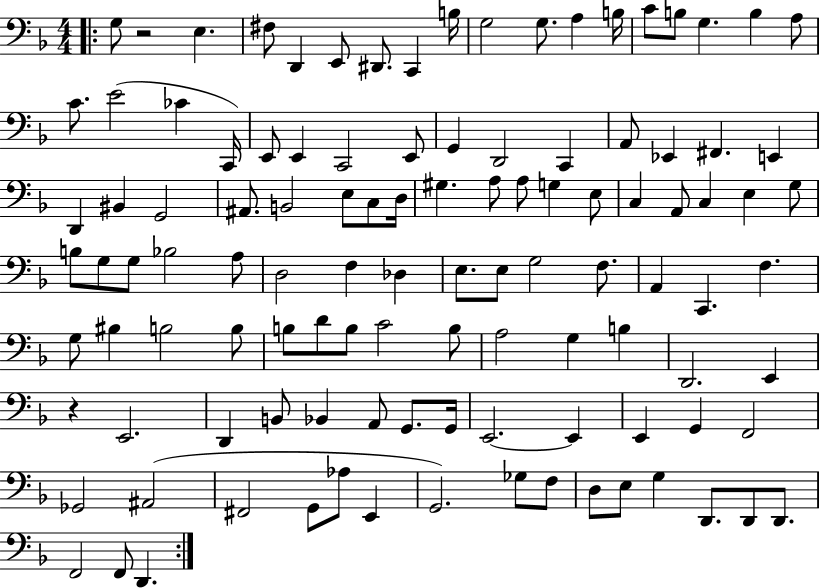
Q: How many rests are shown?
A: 2